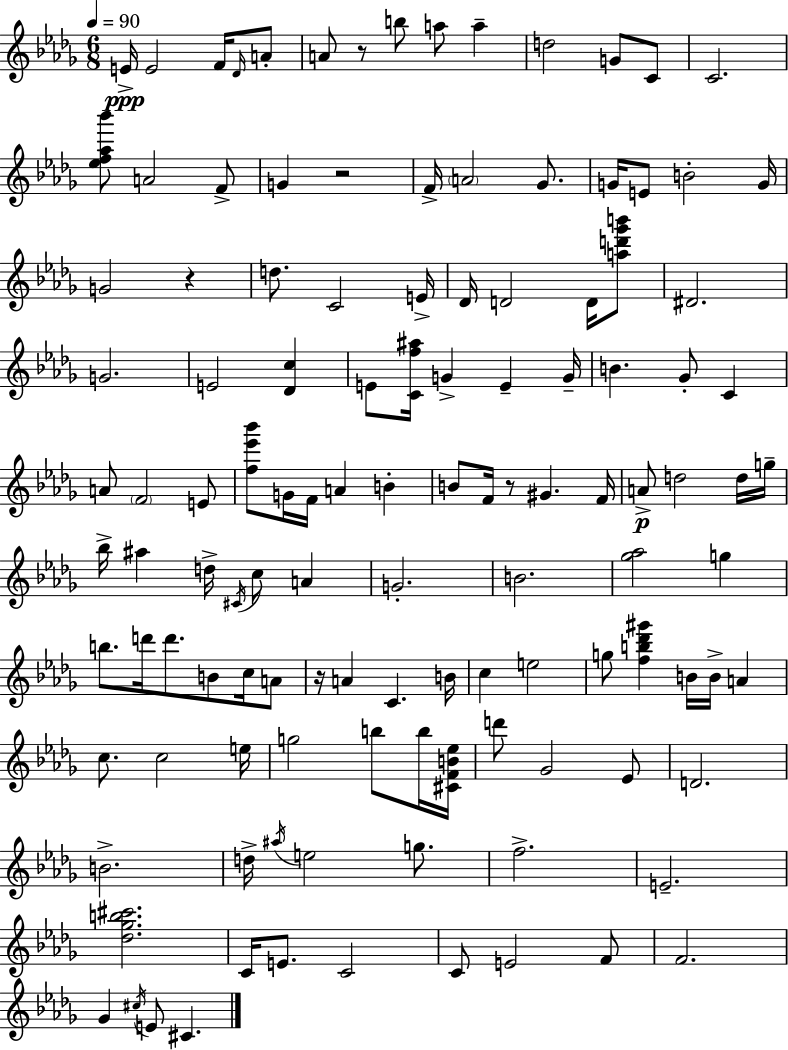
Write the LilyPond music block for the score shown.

{
  \clef treble
  \numericTimeSignature
  \time 6/8
  \key bes \minor
  \tempo 4 = 90
  e'16->\ppp e'2 f'16 \grace { des'16 } a'8-. | a'8 r8 b''8 a''8 a''4-- | d''2 g'8 c'8 | c'2. | \break <ees'' f'' aes'' bes'''>8 a'2 f'8-> | g'4 r2 | f'16-> \parenthesize a'2 ges'8. | g'16 e'8 b'2-. g'16 | \break g'2 r4 | d''8. c'2 e'16-> | des'16 d'2 d'16 <a'' d''' ges''' b'''>8 | dis'2. | \break g'2. | e'2 <des' c''>4 | e'8 <c' f'' ais''>16 g'4-> e'4-- g'16-- | b'4. ges'8-. c'4 | \break a'8 \parenthesize f'2 e'8 | <f'' ees''' bes'''>8 g'16 f'16 a'4 b'4-. | b'8 f'16 r8 gis'4. f'16 | a'8->\p d''2 d''16 g''16-- | \break bes''16-> ais''4 d''16-> \acciaccatura { cis'16 } c''8 a'4 | g'2.-. | b'2. | <ges'' aes''>2 g''4 | \break b''8. d'''16 d'''8. b'8 c''16 a'8 | r16 a'4 c'4. b'16 | c''4 e''2 | g''8 <f'' b'' des''' gis'''>4 b'16 b'16-> a'4 | \break c''8. c''2 e''16 | g''2 b''8 b''16 <cis' f' b' ees''>16 | d'''8 ges'2 ees'8 | d'2. | \break b'2.-> | d''16-> \acciaccatura { ais''16 } e''2 g''8. | f''2.-> | e'2.-- | \break <des'' ges'' b'' cis'''>2. | c'16 e'8. c'2 | c'8 e'2 f'8 | f'2. | \break ges'4 \acciaccatura { cis''16 } e'8 cis'4. | \bar "|."
}